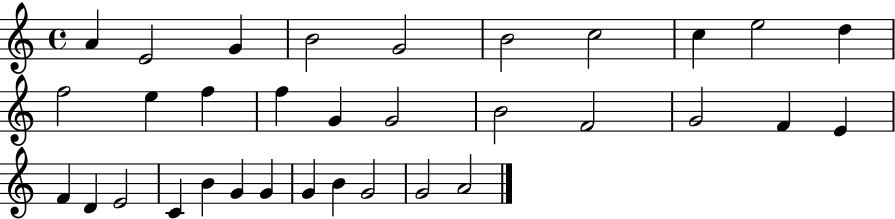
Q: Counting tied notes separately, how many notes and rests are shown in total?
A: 33